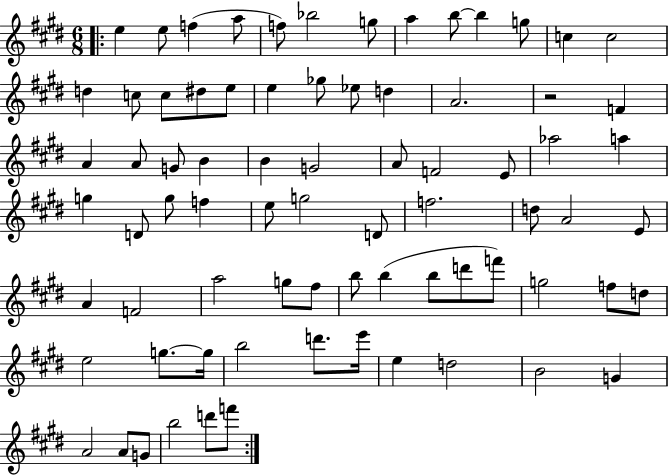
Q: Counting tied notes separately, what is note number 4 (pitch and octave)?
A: A5